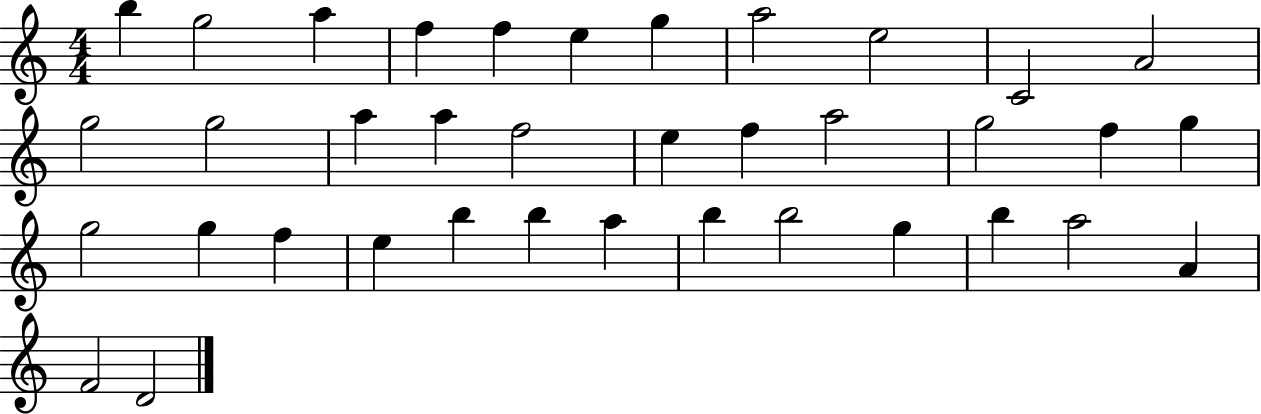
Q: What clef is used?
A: treble